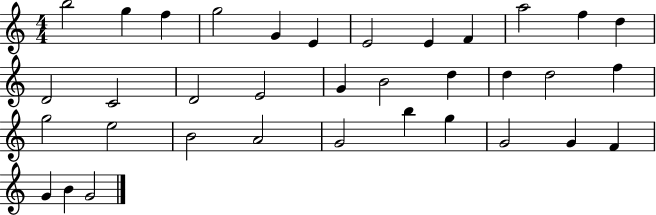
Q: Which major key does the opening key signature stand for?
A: C major